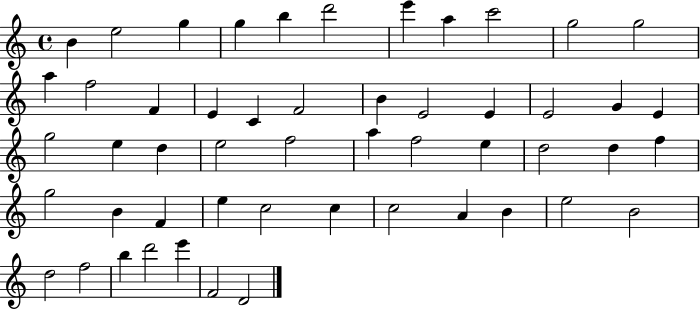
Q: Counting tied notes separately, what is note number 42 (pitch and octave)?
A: A4